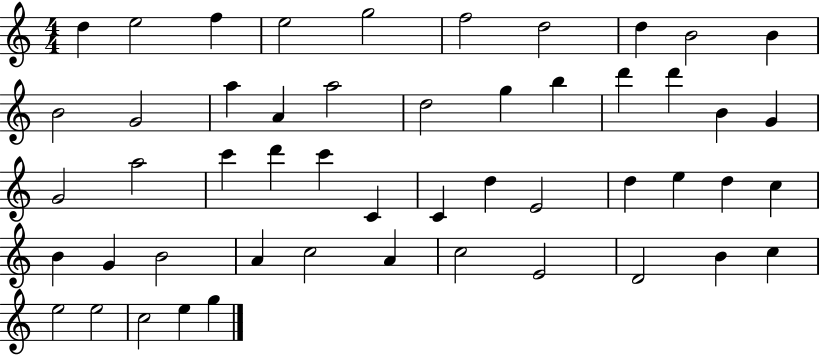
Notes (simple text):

D5/q E5/h F5/q E5/h G5/h F5/h D5/h D5/q B4/h B4/q B4/h G4/h A5/q A4/q A5/h D5/h G5/q B5/q D6/q D6/q B4/q G4/q G4/h A5/h C6/q D6/q C6/q C4/q C4/q D5/q E4/h D5/q E5/q D5/q C5/q B4/q G4/q B4/h A4/q C5/h A4/q C5/h E4/h D4/h B4/q C5/q E5/h E5/h C5/h E5/q G5/q